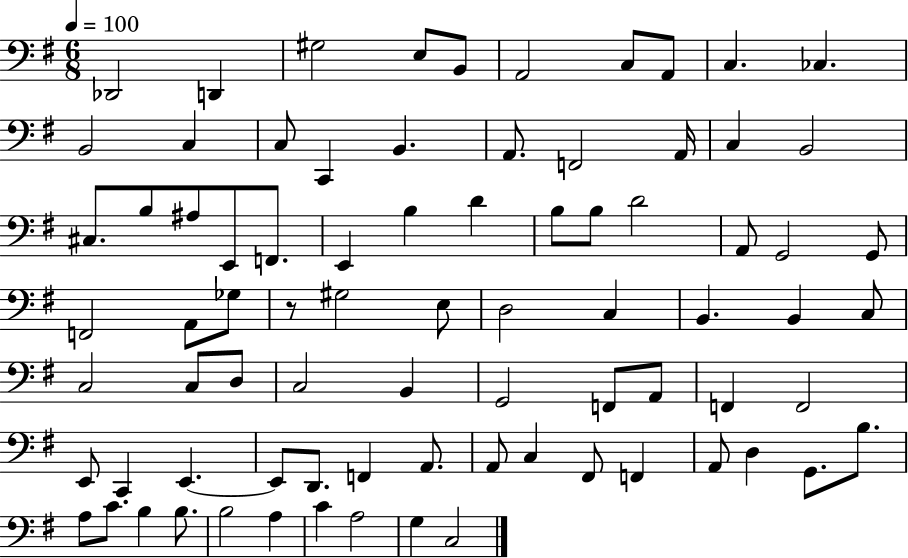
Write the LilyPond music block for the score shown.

{
  \clef bass
  \numericTimeSignature
  \time 6/8
  \key g \major
  \tempo 4 = 100
  des,2 d,4 | gis2 e8 b,8 | a,2 c8 a,8 | c4. ces4. | \break b,2 c4 | c8 c,4 b,4. | a,8. f,2 a,16 | c4 b,2 | \break cis8. b8 ais8 e,8 f,8. | e,4 b4 d'4 | b8 b8 d'2 | a,8 g,2 g,8 | \break f,2 a,8 ges8 | r8 gis2 e8 | d2 c4 | b,4. b,4 c8 | \break c2 c8 d8 | c2 b,4 | g,2 f,8 a,8 | f,4 f,2 | \break e,8 c,4 e,4.~ | e,8 d,8. f,4 a,8. | a,8 c4 fis,8 f,4 | a,8 d4 g,8. b8. | \break a8 c'8. b4 b8. | b2 a4 | c'4 a2 | g4 c2 | \break \bar "|."
}